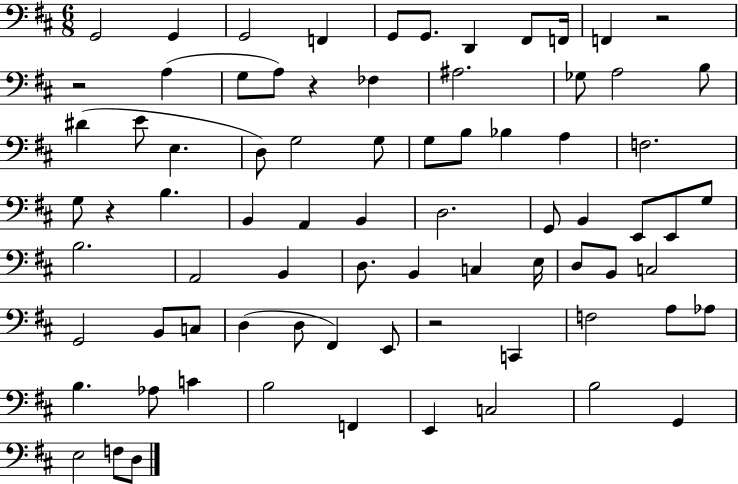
{
  \clef bass
  \numericTimeSignature
  \time 6/8
  \key d \major
  g,2 g,4 | g,2 f,4 | g,8 g,8. d,4 fis,8 f,16 | f,4 r2 | \break r2 a4( | g8 a8) r4 fes4 | ais2. | ges8 a2 b8 | \break dis'4( e'8 e4. | d8) g2 g8 | g8 b8 bes4 a4 | f2. | \break g8 r4 b4. | b,4 a,4 b,4 | d2. | g,8 b,4 e,8 e,8 g8 | \break b2. | a,2 b,4 | d8. b,4 c4 e16 | d8 b,8 c2 | \break g,2 b,8 c8 | d4( d8 fis,4) e,8 | r2 c,4 | f2 a8 aes8 | \break b4. aes8 c'4 | b2 f,4 | e,4 c2 | b2 g,4 | \break e2 f8 d8 | \bar "|."
}